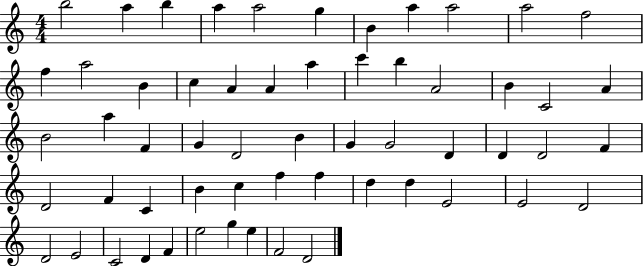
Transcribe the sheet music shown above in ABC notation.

X:1
T:
M:4/4
L:1/8
K:C
b4 a2 b2 | a2 a4 g2 | B2 a2 a4 | a4 f4 |
f2 a4 B2 | c2 A2 A2 a2 | c'2 b2 A4 | B2 C4 A2 |
B4 a2 F2 | G2 D4 B2 | G2 G4 D2 | D2 D4 F2 |
D4 F2 C2 | B2 c2 f2 f2 | d2 d2 E4 | E4 D4 |
D4 E4 | C4 D2 F2 | e4 g2 e2 | F4 D4 |]